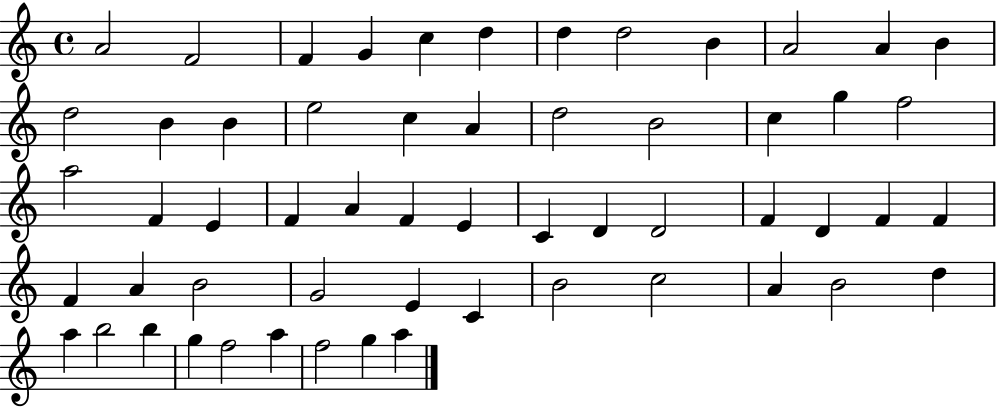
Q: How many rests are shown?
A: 0